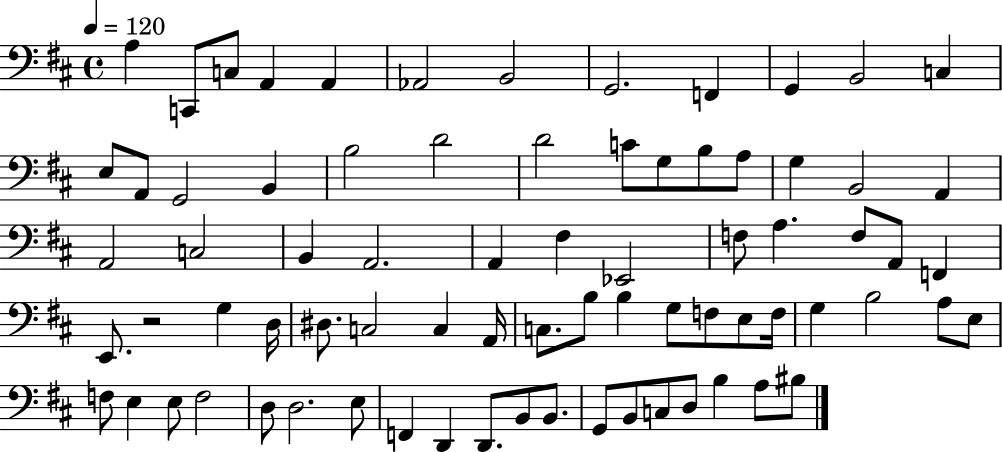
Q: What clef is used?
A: bass